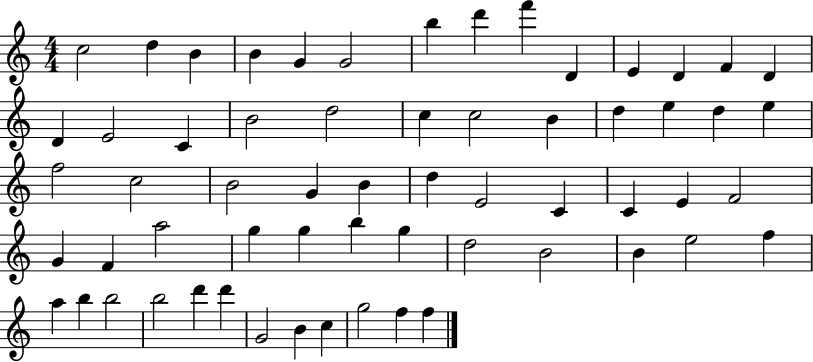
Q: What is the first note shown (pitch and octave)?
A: C5